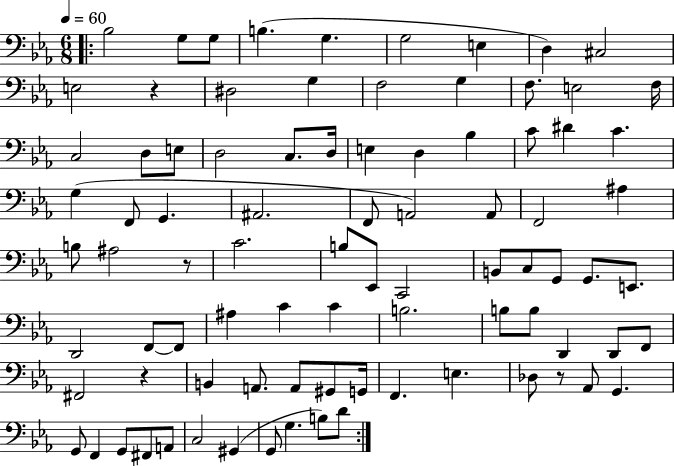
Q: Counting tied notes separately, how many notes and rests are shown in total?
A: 87